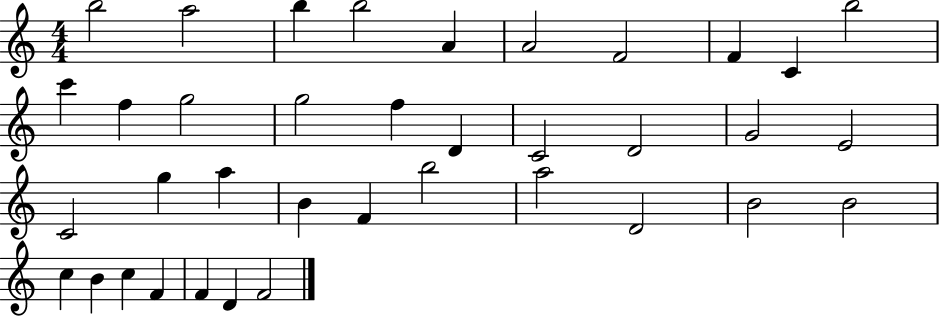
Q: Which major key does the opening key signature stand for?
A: C major